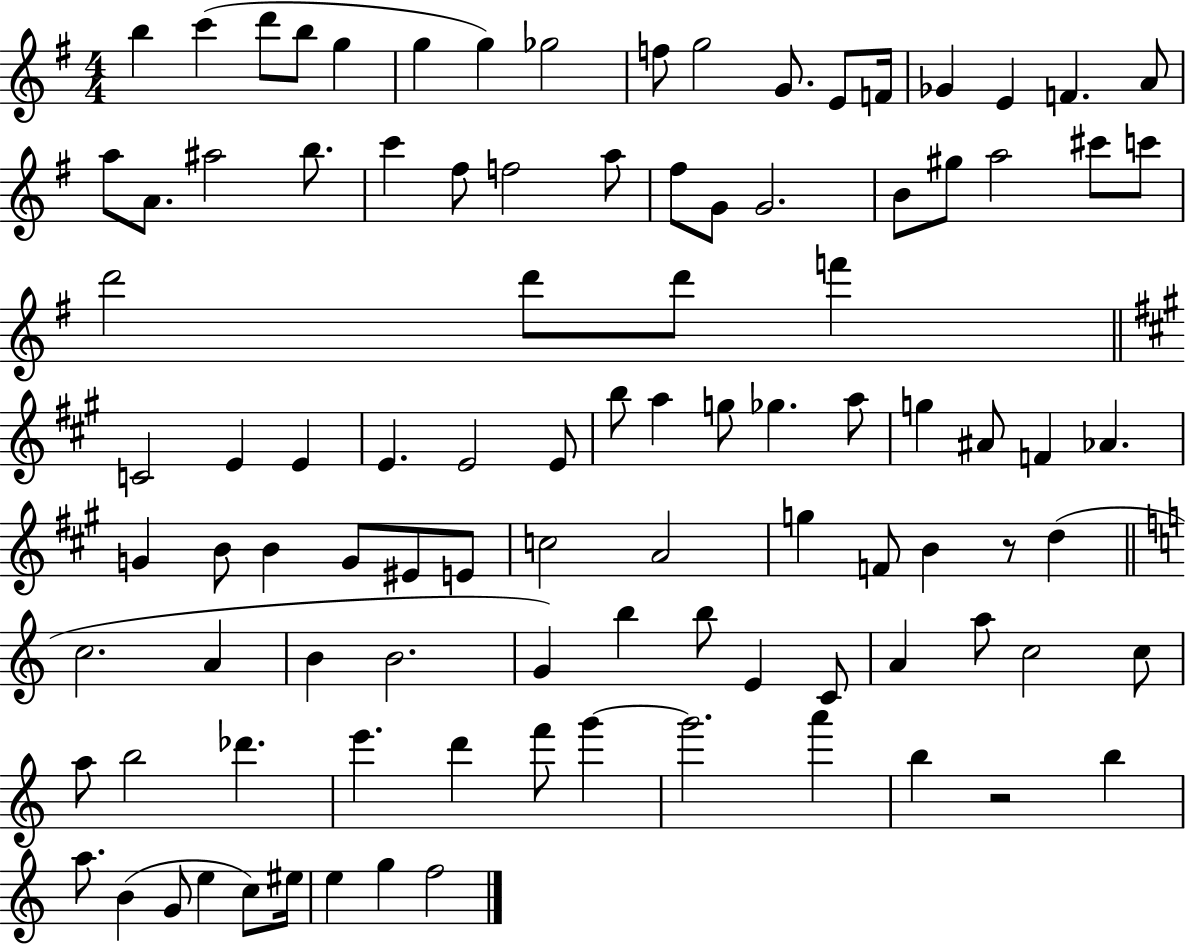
{
  \clef treble
  \numericTimeSignature
  \time 4/4
  \key g \major
  b''4 c'''4( d'''8 b''8 g''4 | g''4 g''4) ges''2 | f''8 g''2 g'8. e'8 f'16 | ges'4 e'4 f'4. a'8 | \break a''8 a'8. ais''2 b''8. | c'''4 fis''8 f''2 a''8 | fis''8 g'8 g'2. | b'8 gis''8 a''2 cis'''8 c'''8 | \break d'''2 d'''8 d'''8 f'''4 | \bar "||" \break \key a \major c'2 e'4 e'4 | e'4. e'2 e'8 | b''8 a''4 g''8 ges''4. a''8 | g''4 ais'8 f'4 aes'4. | \break g'4 b'8 b'4 g'8 eis'8 e'8 | c''2 a'2 | g''4 f'8 b'4 r8 d''4( | \bar "||" \break \key c \major c''2. a'4 | b'4 b'2. | g'4) b''4 b''8 e'4 c'8 | a'4 a''8 c''2 c''8 | \break a''8 b''2 des'''4. | e'''4. d'''4 f'''8 g'''4~ | g'''2. a'''4 | b''4 r2 b''4 | \break a''8. b'4( g'8 e''4 c''8) eis''16 | e''4 g''4 f''2 | \bar "|."
}